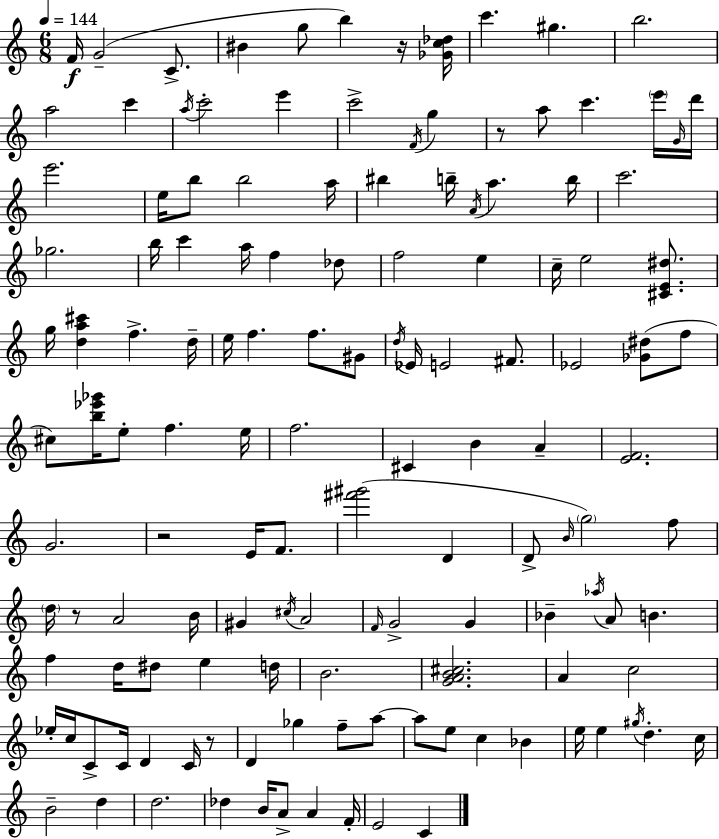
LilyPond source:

{
  \clef treble
  \numericTimeSignature
  \time 6/8
  \key c \major
  \tempo 4 = 144
  f'16\f g'2--( c'8.-> | bis'4 g''8 b''4) r16 <ges' c'' des''>16 | c'''4. gis''4. | b''2. | \break a''2 c'''4 | \acciaccatura { a''16 } c'''2-. e'''4 | c'''2-> \acciaccatura { f'16 } g''4 | r8 a''8 c'''4. \parenthesize e'''16 \grace { g'16 } d'''16 | \break e'''2. | e''16 b''8 b''2 a''16 | bis''4 b''16-- \acciaccatura { a'16 } a''4. b''16 | c'''2. | \break ges''2. | b''16 c'''4 a''16 f''4 des''8 | f''2 e''4 | c''16-- e''2 <cis' e' dis''>8. | \break g''16 <d'' a'' cis'''>4 f''4.-> d''16-- | e''16 f''4. f''8. gis'8 | \acciaccatura { d''16 } ees'16 e'2 fis'8. | ees'2 <ges' dis''>8( f''8 | \break cis''8) <b'' ees''' ges'''>16 e''8-. f''4. e''16 | f''2. | cis'4 b'4 a'4-- | <e' f'>2. | \break g'2. | r2 e'16 f'8. | <fis''' gis'''>2( d'4 | d'8-> \grace { b'16 }) \parenthesize g''2 f''8 | \break \parenthesize d''16 r8 a'2 b'16 | gis'4 \acciaccatura { cis''16 } a'2 | \grace { f'16 } g'2-> g'4 | bes'4-- \acciaccatura { aes''16 } a'8 b'4. | \break f''4 d''16 dis''8 e''4 d''16 | b'2. | <g' a' b' cis''>2. | a'4 c''2 | \break ees''16-. c''16 c'8-> c'16 d'4 c'16 r8 | d'4 ges''4 f''8-- a''8~ | a''8 e''8 c''4 bes'4 | e''16 e''4 \acciaccatura { gis''16 } d''4.-. c''16 | \break b'2-- d''4 | d''2. | des''4 b'16 a'8-> a'4 f'16-. | e'2 c'4 | \break \bar "|."
}